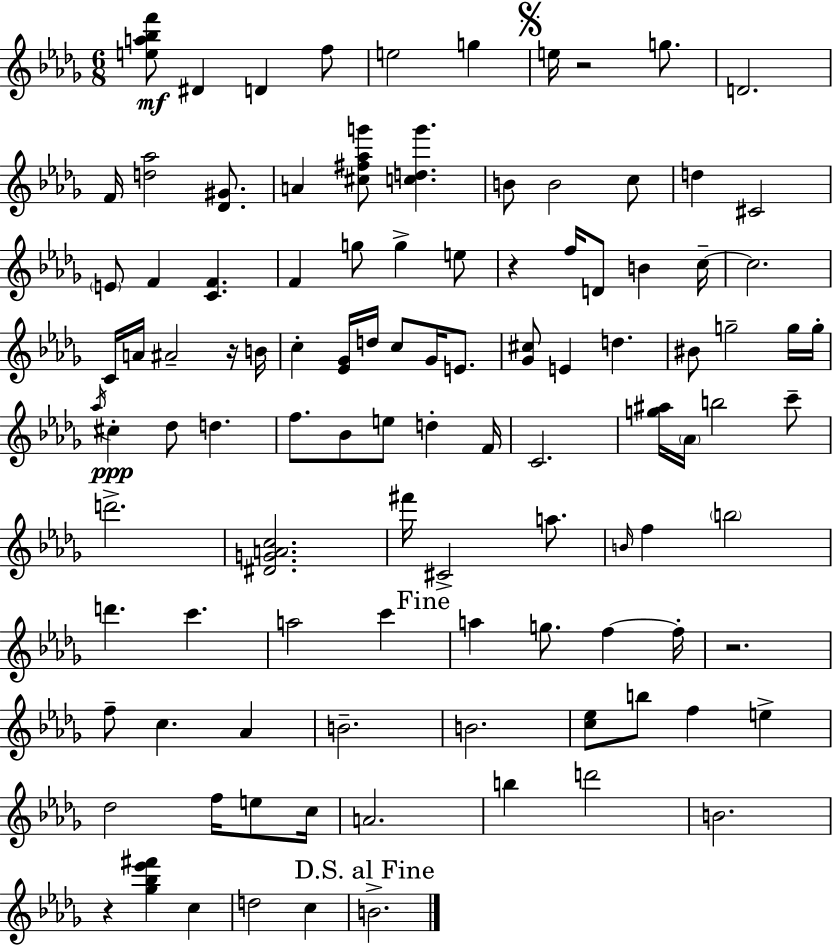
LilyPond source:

{
  \clef treble
  \numericTimeSignature
  \time 6/8
  \key bes \minor
  <e'' a'' bes'' f'''>8\mf dis'4 d'4 f''8 | e''2 g''4 | \mark \markup { \musicglyph "scripts.segno" } e''16 r2 g''8. | d'2. | \break f'16 <d'' aes''>2 <des' gis'>8. | a'4 <cis'' fis'' aes'' g'''>8 <c'' d'' g'''>4. | b'8 b'2 c''8 | d''4 cis'2 | \break \parenthesize e'8 f'4 <c' f'>4. | f'4 g''8 g''4-> e''8 | r4 f''16 d'8 b'4 c''16--~ | c''2. | \break c'16 a'16 ais'2-- r16 b'16 | c''4-. <ees' ges'>16 d''16 c''8 ges'16 e'8. | <ges' cis''>8 e'4 d''4. | bis'8 g''2-- g''16 g''16-. | \break \acciaccatura { aes''16 } cis''4-.\ppp des''8 d''4. | f''8. bes'8 e''8 d''4-. f'16 | c'2. | <g'' ais''>16 \parenthesize aes'16 b''2 c'''8-- | \break d'''2.-> | <dis' g' a' c''>2. | fis'''16 cis'2-> a''8. | \grace { b'16 } f''4 \parenthesize b''2 | \break d'''4. c'''4. | a''2 c'''4 | \once \override Score.RehearsalMark.break-visibility = #begin-of-line-invisible \once \override Score.RehearsalMark.self-alignment-X = #RIGHT \mark "Fine" a''4 g''8. f''4~ f''16-. | r2. | \break f''8-- c''4. aes'4 | b'2.-- | b'2. | <c'' ees''>8 b''8 f''4 e''4-> | \break des''2 f''16 e''8 c''16 | a'2. | b''4 d'''2 | b'2. | \break r4 <ges'' bes'' ees''' fis'''>4 c''4 | d''2 c''4 | b'2.-> | \once \override Score.RehearsalMark.break-visibility = #begin-of-line-invisible \once \override Score.RehearsalMark.self-alignment-X = #RIGHT \mark "D.S. al Fine" \bar "|."
}